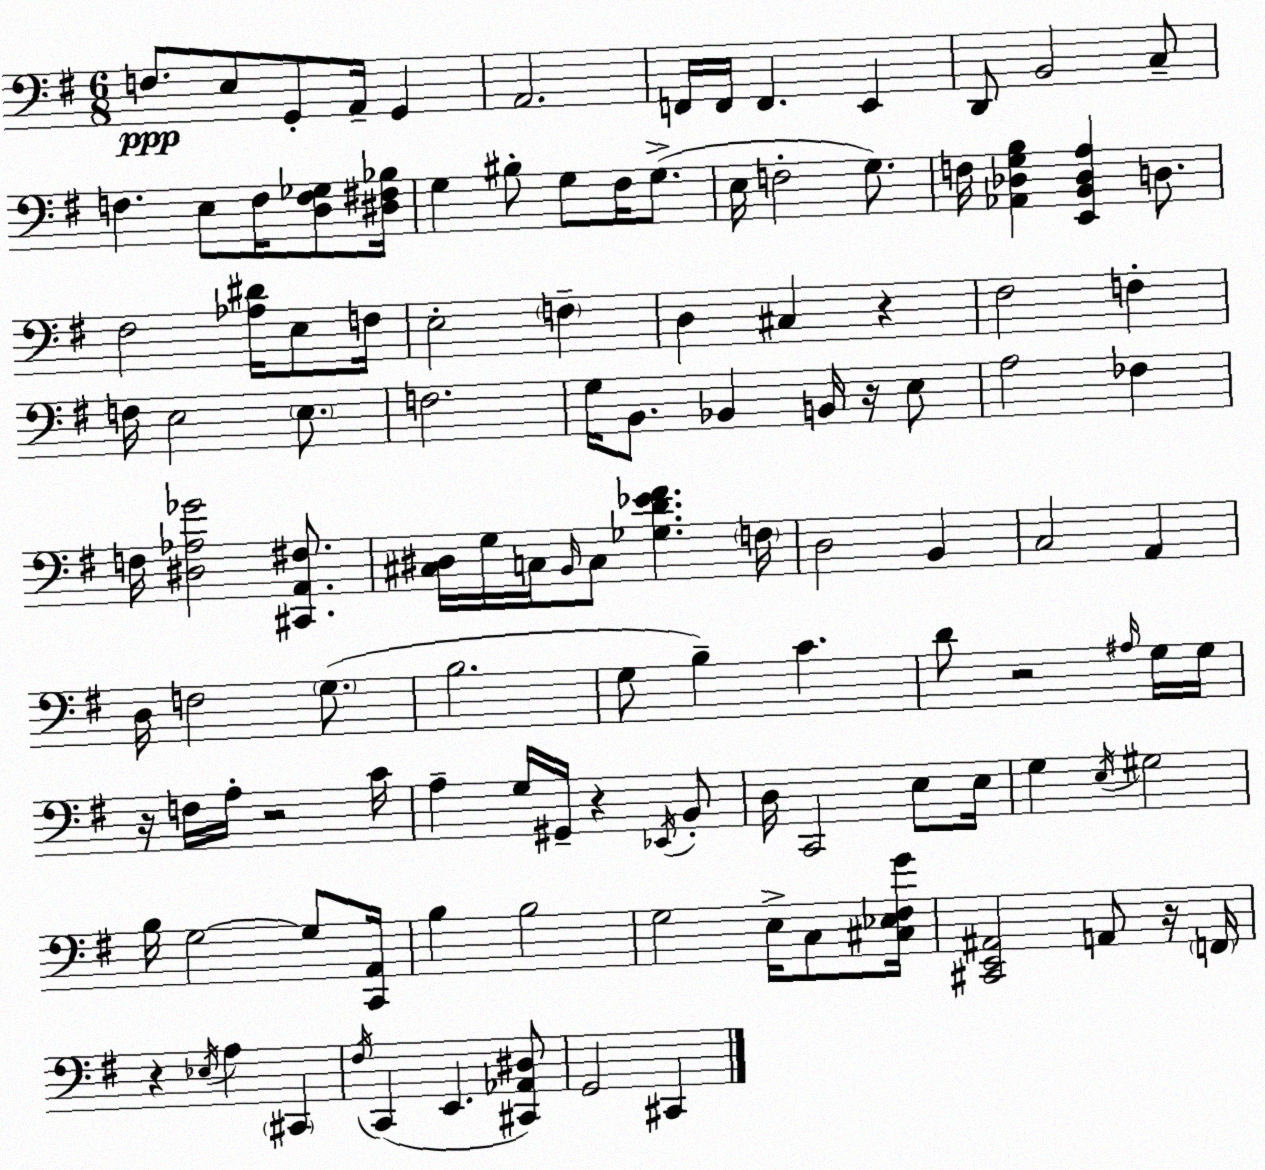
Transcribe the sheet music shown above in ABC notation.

X:1
T:
M:6/8
L:1/8
K:G clef=bass
!ppp!=F,3/2 E, .G,, !tenuto!A,,/2 G,,2 | A,,6 | =F,,/2 =F,,/2 =F,,3 E,,2 | D,, B,,4 !tenuto!C, |
=F,3 E, =F,/2 [D,=F,_G,] [^D,^F,_B,]/2 | G,2 .^B, G, F,/2 (!accent!G,3/2 | E,/2 .=F,4 G,3/2) | =F,/2 [_A,,_D,G,B,]2 [E,,B,,_D,=A,]2 =D,3/2 |
F,4 [_A,^D]/2 E, =F,/2 | .E,4 !tenuto!=F,2 | D,2 ^C,2 z2 | F,4 .=F,2 |
=F,/2 E,4 E,3/2 | =F,6 | G,/2 B,,3/2 _B,,2 =B,,/2 z/2 E, | A,4 _F,2 |
=F,/2 [^D,_A,_G]4 [^C,,=A,,^F,]3/2 | [^C,^D,]/2 G,/2 =C,/2 {B,,/2} =C, [_G,=D_EF]3 =F,/2 | D,4 B,,2 | C,4 A,,2 |
D,/2 =F,4 (G,3/2 | B,6 | G, !tenuto!B,2) C3 | D z4 {^A,/2} G,/2 G,/2 |
z/2 =F,/2 .A,/2 z4 C/2 | !tenuto!A,2 G,/2 !tenuto!^G,,/2 z2 {/_E,,/2} .B,, | D,/2 C,,4 E, E,/2 | G,2 {/E,/2} ^G,4 |
B,/2 G,4- G, [C,,A,,]/2 | B,2 B,4 | G,4 !accent!E,/2 C, [^C,_E,F,G]/2 | [^C,,E,,^A,,]4 =A,, z/2 =F,,/2 |
z2 {/_E,/2} A,2 ^C,,2 | {/F,/2} (C,,2 E,,3 [^C,,_A,,^D,]) | G,,4 ^C,,2 |]